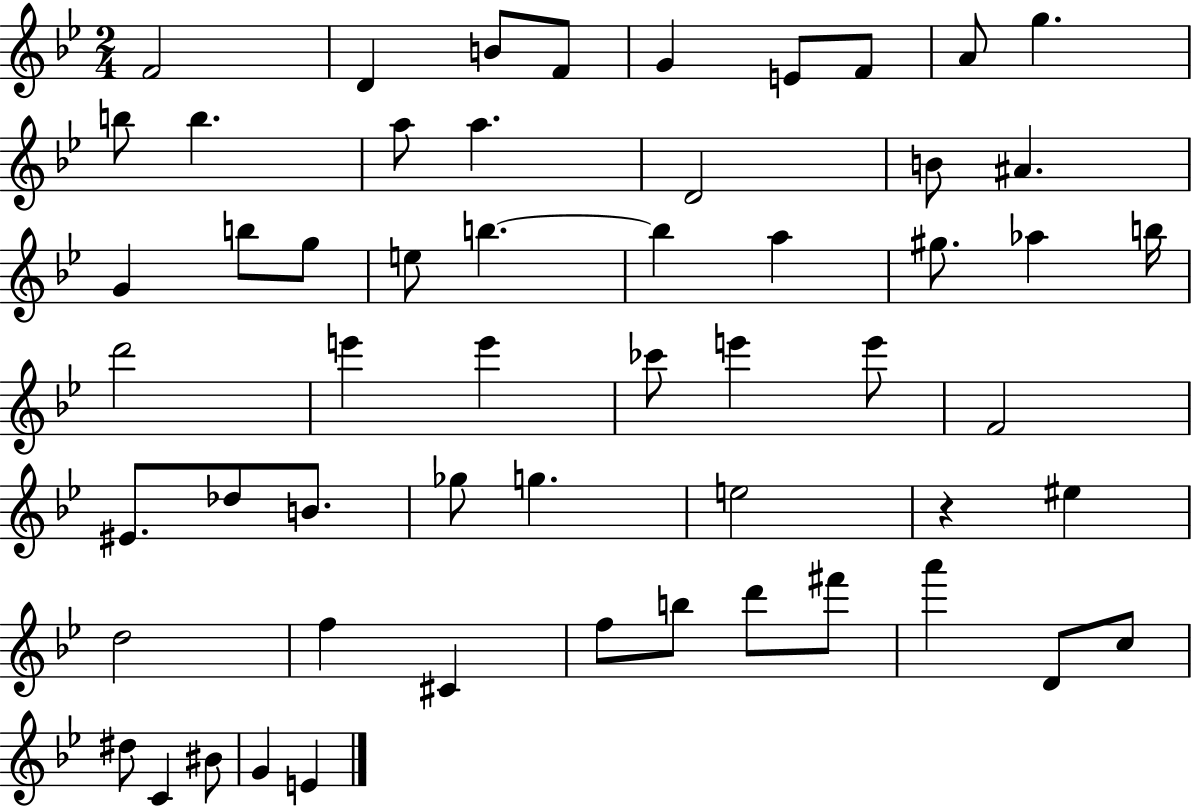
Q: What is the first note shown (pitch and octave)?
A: F4